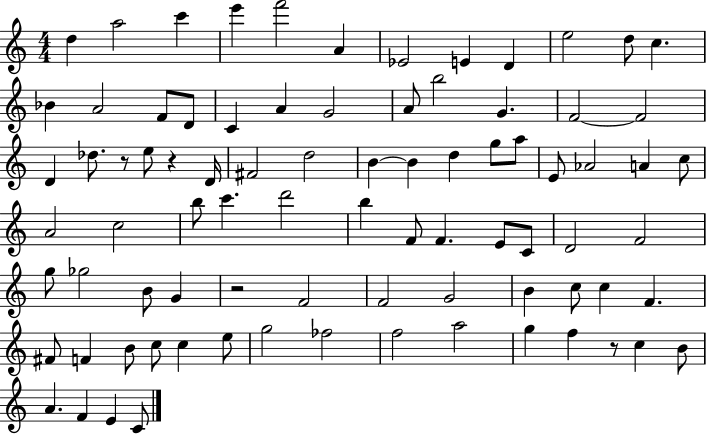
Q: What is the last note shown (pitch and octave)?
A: C4